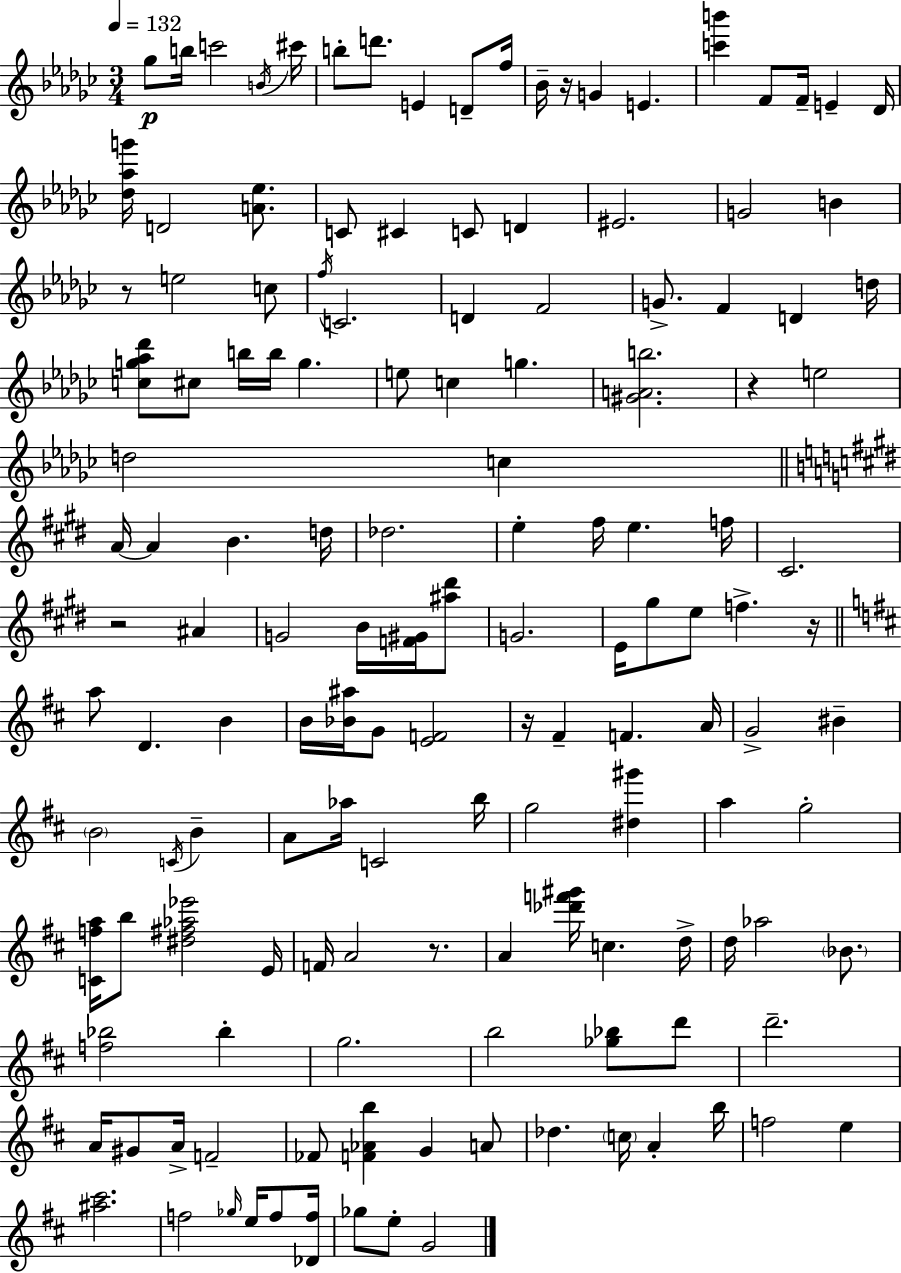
X:1
T:
M:3/4
L:1/8
Q:1/4=132
K:Ebm
!p!g =b/2 =c'4 {/=B/2} ^c'/2 | .=b =d'3/2 =E2 !tenuto!=D f/2 | !tenuto!B/2 z/2 =G2 =E3 | [=c'=b']2 F !tenuto!F/2 !tenuto!=E2 D/2 |
[da=g']/2 =D4 [=Ae]3/2 | =C ^C2 =C =D2 | ^E6 | =G4 =B2 |
z =e4 =c | {/f/2} =C6 | =D2 F4 | !accent!=G3/2 F2 =D2 =d/2 |
[=c=gad'] ^c =b/2 =b/2 =g3 | =e =c2 =g3 | [^G=A=b]6 | z2 =e4 |
=d4 =c2 ||
K:E
A/2- A2 B3 =d/2 | _d6 | .e2 f/2 e3 =f/2 | C6 |
z4 ^A2 | =G4 B/2 [=F^G]/2 [^ad'] | =G6 | E/2 g e !accent!=f3 z/2 ||
K:Bm
a D3 B2 | B/2 [_B^a]/2 G [E=F]4 | z/2 !tenuto!F2 =F3 A/2 | !accent!G4 !tenuto!^B2 |
B4 {/=C/2} !tenuto!B2 | A _a/2 =C4 b/2 | g4 [^d^g']2 | a2 .g4 |
[=C=fa]/2 b [^d^f_a_e']4 =E/2 | =F/2 A4 z3/2 | A2 [_d'=f'^g']/2 =c3 !accent!=d/2 | d/2 _a4 _B3/2 |
[=f_b]4 ._b2 | g6 | b4 [_g_b] d' | !tenuto!d'6 |
A/2 ^G !accent!A/2 !tenuto!=F4 | _F [=F_Ab]2 G2 =A | _d3 =c/2 .A2 b/2 | =f4 e2 |
[^ac']6 | =f4 {_g/2} e/2 =f [_D=f]/2 | _g .e =G4 |]